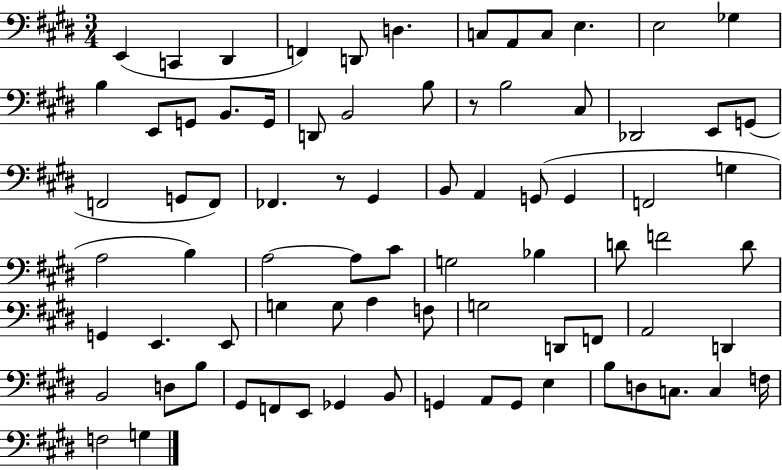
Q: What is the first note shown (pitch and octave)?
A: E2